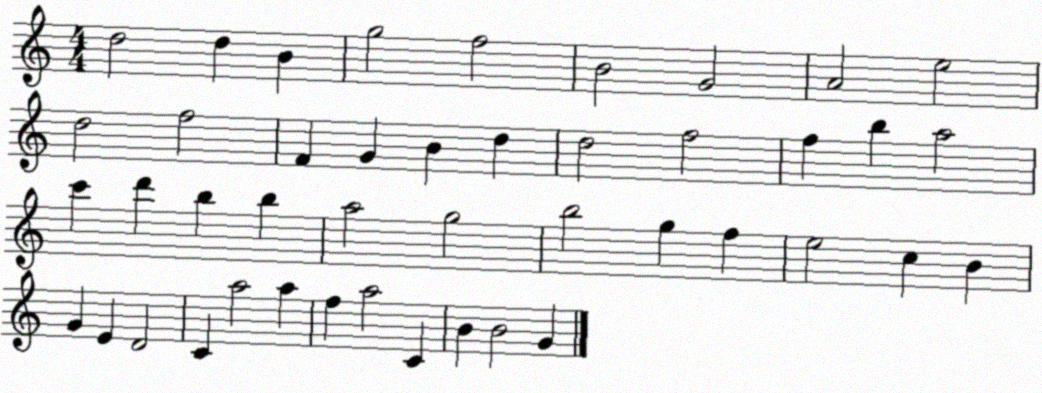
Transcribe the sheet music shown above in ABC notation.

X:1
T:
M:4/4
L:1/8
K:C
d4 d2 B2 | g4 f4 | B4 G4 | A4 e4 |
d4 f4 | F2 G2 B2 d2 | d4 f4 | f2 b2 a4 |
c'2 d'2 b2 b2 | a4 g4 | b4 g2 f2 | e4 c2 B2 |
G2 E2 D4 | C2 a4 a2 | f2 a4 C2 | B2 B4 G2 |]